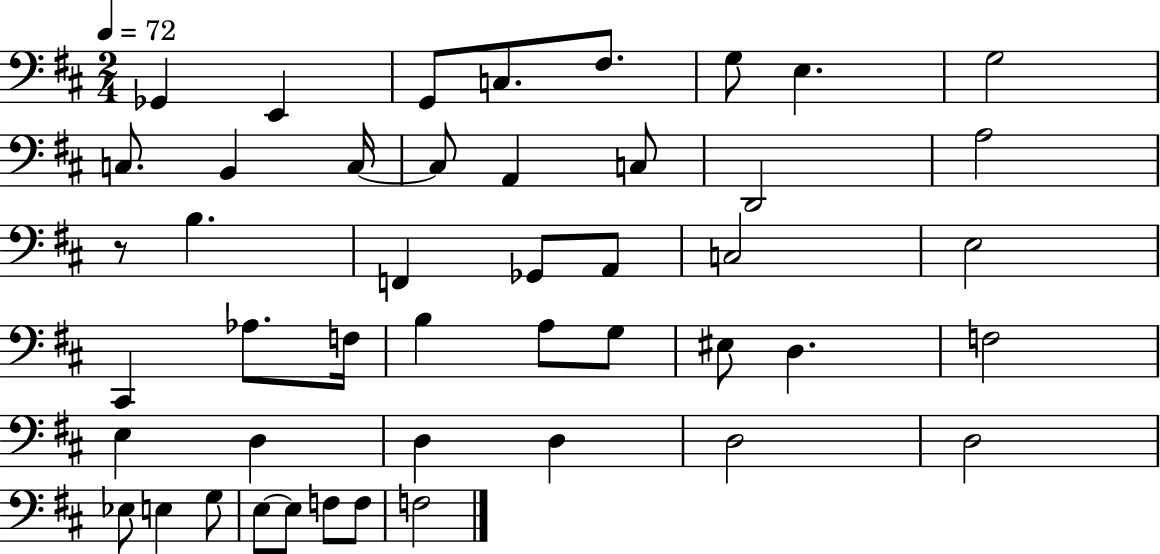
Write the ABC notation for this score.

X:1
T:
M:2/4
L:1/8
Q:1/4=72
K:D clef=bass
_G,,2 E,,2 | G,, =C,3/2 F,3/2 | G, E,3 | G,4 |
=C,3/2 B,,2 =C,/2- | =C, A,,2 =C, | D,,4 | A,4 |
z B,3 | =F,,2 _G,, A,, | =C,4 | E,4 |
C,,2 _A,3/2 =F,/2 | B,2 A, G, | ^E, D,3 | =F,4 |
E,2 D,2 | D,2 D,2 | D,4 | D,4 |
_E, =E,2 G, | E,- E, =F, =F, | =F,4 |]